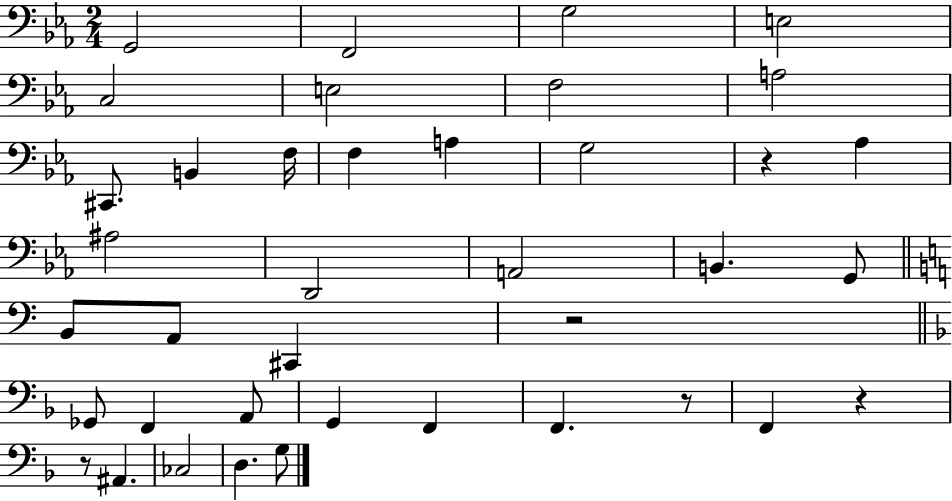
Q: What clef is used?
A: bass